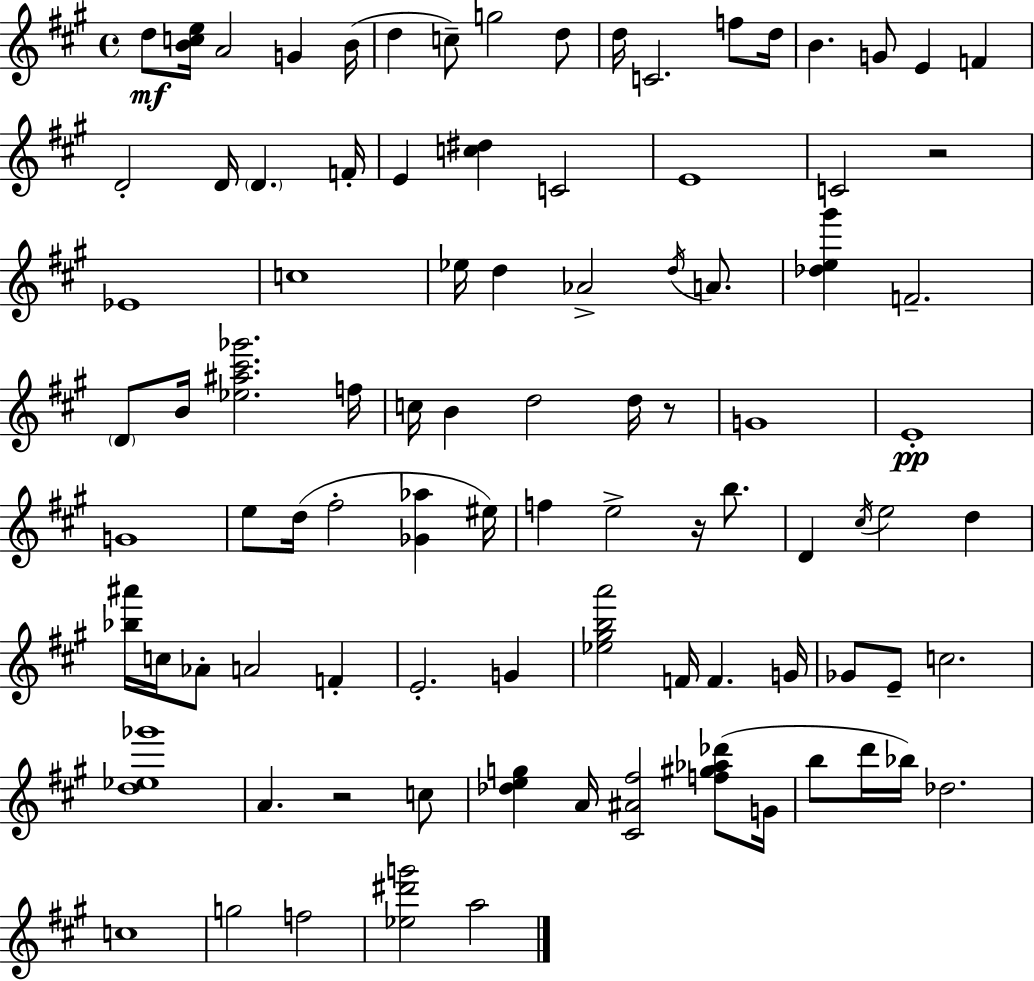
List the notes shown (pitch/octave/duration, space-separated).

D5/e [B4,C5,E5]/s A4/h G4/q B4/s D5/q C5/e G5/h D5/e D5/s C4/h. F5/e D5/s B4/q. G4/e E4/q F4/q D4/h D4/s D4/q. F4/s E4/q [C5,D#5]/q C4/h E4/w C4/h R/h Eb4/w C5/w Eb5/s D5/q Ab4/h {D5/s} A4/e. [Db5,E5,G#6]/q F4/h. D4/e B4/s [Eb5,A#5,C#6,Gb6]/h. F5/s C5/s B4/q D5/h D5/s R/e G4/w E4/w G4/w E5/e D5/s F#5/h [Gb4,Ab5]/q E#5/s F5/q E5/h R/s B5/e. D4/q {C#5/s} E5/h D5/q [Bb5,A#6]/s C5/s Ab4/e A4/h F4/q E4/h. G4/q [Eb5,G#5,B5,A6]/h F4/s F4/q. G4/s Gb4/e E4/e C5/h. [D5,Eb5,Gb6]/w A4/q. R/h C5/e [Db5,E5,G5]/q A4/s [C#4,A#4,F#5]/h [F5,G#5,Ab5,Db6]/e G4/s B5/e D6/s Bb5/s Db5/h. C5/w G5/h F5/h [Eb5,D#6,G6]/h A5/h